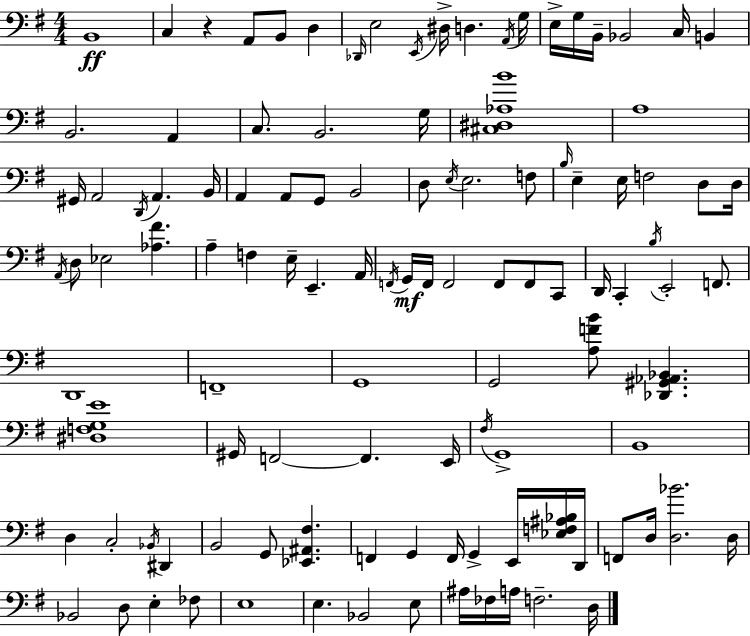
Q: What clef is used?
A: bass